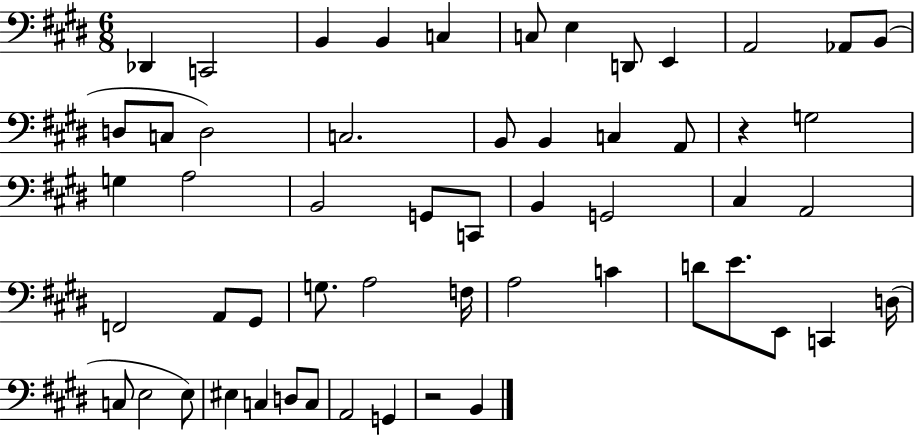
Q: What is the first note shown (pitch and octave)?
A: Db2